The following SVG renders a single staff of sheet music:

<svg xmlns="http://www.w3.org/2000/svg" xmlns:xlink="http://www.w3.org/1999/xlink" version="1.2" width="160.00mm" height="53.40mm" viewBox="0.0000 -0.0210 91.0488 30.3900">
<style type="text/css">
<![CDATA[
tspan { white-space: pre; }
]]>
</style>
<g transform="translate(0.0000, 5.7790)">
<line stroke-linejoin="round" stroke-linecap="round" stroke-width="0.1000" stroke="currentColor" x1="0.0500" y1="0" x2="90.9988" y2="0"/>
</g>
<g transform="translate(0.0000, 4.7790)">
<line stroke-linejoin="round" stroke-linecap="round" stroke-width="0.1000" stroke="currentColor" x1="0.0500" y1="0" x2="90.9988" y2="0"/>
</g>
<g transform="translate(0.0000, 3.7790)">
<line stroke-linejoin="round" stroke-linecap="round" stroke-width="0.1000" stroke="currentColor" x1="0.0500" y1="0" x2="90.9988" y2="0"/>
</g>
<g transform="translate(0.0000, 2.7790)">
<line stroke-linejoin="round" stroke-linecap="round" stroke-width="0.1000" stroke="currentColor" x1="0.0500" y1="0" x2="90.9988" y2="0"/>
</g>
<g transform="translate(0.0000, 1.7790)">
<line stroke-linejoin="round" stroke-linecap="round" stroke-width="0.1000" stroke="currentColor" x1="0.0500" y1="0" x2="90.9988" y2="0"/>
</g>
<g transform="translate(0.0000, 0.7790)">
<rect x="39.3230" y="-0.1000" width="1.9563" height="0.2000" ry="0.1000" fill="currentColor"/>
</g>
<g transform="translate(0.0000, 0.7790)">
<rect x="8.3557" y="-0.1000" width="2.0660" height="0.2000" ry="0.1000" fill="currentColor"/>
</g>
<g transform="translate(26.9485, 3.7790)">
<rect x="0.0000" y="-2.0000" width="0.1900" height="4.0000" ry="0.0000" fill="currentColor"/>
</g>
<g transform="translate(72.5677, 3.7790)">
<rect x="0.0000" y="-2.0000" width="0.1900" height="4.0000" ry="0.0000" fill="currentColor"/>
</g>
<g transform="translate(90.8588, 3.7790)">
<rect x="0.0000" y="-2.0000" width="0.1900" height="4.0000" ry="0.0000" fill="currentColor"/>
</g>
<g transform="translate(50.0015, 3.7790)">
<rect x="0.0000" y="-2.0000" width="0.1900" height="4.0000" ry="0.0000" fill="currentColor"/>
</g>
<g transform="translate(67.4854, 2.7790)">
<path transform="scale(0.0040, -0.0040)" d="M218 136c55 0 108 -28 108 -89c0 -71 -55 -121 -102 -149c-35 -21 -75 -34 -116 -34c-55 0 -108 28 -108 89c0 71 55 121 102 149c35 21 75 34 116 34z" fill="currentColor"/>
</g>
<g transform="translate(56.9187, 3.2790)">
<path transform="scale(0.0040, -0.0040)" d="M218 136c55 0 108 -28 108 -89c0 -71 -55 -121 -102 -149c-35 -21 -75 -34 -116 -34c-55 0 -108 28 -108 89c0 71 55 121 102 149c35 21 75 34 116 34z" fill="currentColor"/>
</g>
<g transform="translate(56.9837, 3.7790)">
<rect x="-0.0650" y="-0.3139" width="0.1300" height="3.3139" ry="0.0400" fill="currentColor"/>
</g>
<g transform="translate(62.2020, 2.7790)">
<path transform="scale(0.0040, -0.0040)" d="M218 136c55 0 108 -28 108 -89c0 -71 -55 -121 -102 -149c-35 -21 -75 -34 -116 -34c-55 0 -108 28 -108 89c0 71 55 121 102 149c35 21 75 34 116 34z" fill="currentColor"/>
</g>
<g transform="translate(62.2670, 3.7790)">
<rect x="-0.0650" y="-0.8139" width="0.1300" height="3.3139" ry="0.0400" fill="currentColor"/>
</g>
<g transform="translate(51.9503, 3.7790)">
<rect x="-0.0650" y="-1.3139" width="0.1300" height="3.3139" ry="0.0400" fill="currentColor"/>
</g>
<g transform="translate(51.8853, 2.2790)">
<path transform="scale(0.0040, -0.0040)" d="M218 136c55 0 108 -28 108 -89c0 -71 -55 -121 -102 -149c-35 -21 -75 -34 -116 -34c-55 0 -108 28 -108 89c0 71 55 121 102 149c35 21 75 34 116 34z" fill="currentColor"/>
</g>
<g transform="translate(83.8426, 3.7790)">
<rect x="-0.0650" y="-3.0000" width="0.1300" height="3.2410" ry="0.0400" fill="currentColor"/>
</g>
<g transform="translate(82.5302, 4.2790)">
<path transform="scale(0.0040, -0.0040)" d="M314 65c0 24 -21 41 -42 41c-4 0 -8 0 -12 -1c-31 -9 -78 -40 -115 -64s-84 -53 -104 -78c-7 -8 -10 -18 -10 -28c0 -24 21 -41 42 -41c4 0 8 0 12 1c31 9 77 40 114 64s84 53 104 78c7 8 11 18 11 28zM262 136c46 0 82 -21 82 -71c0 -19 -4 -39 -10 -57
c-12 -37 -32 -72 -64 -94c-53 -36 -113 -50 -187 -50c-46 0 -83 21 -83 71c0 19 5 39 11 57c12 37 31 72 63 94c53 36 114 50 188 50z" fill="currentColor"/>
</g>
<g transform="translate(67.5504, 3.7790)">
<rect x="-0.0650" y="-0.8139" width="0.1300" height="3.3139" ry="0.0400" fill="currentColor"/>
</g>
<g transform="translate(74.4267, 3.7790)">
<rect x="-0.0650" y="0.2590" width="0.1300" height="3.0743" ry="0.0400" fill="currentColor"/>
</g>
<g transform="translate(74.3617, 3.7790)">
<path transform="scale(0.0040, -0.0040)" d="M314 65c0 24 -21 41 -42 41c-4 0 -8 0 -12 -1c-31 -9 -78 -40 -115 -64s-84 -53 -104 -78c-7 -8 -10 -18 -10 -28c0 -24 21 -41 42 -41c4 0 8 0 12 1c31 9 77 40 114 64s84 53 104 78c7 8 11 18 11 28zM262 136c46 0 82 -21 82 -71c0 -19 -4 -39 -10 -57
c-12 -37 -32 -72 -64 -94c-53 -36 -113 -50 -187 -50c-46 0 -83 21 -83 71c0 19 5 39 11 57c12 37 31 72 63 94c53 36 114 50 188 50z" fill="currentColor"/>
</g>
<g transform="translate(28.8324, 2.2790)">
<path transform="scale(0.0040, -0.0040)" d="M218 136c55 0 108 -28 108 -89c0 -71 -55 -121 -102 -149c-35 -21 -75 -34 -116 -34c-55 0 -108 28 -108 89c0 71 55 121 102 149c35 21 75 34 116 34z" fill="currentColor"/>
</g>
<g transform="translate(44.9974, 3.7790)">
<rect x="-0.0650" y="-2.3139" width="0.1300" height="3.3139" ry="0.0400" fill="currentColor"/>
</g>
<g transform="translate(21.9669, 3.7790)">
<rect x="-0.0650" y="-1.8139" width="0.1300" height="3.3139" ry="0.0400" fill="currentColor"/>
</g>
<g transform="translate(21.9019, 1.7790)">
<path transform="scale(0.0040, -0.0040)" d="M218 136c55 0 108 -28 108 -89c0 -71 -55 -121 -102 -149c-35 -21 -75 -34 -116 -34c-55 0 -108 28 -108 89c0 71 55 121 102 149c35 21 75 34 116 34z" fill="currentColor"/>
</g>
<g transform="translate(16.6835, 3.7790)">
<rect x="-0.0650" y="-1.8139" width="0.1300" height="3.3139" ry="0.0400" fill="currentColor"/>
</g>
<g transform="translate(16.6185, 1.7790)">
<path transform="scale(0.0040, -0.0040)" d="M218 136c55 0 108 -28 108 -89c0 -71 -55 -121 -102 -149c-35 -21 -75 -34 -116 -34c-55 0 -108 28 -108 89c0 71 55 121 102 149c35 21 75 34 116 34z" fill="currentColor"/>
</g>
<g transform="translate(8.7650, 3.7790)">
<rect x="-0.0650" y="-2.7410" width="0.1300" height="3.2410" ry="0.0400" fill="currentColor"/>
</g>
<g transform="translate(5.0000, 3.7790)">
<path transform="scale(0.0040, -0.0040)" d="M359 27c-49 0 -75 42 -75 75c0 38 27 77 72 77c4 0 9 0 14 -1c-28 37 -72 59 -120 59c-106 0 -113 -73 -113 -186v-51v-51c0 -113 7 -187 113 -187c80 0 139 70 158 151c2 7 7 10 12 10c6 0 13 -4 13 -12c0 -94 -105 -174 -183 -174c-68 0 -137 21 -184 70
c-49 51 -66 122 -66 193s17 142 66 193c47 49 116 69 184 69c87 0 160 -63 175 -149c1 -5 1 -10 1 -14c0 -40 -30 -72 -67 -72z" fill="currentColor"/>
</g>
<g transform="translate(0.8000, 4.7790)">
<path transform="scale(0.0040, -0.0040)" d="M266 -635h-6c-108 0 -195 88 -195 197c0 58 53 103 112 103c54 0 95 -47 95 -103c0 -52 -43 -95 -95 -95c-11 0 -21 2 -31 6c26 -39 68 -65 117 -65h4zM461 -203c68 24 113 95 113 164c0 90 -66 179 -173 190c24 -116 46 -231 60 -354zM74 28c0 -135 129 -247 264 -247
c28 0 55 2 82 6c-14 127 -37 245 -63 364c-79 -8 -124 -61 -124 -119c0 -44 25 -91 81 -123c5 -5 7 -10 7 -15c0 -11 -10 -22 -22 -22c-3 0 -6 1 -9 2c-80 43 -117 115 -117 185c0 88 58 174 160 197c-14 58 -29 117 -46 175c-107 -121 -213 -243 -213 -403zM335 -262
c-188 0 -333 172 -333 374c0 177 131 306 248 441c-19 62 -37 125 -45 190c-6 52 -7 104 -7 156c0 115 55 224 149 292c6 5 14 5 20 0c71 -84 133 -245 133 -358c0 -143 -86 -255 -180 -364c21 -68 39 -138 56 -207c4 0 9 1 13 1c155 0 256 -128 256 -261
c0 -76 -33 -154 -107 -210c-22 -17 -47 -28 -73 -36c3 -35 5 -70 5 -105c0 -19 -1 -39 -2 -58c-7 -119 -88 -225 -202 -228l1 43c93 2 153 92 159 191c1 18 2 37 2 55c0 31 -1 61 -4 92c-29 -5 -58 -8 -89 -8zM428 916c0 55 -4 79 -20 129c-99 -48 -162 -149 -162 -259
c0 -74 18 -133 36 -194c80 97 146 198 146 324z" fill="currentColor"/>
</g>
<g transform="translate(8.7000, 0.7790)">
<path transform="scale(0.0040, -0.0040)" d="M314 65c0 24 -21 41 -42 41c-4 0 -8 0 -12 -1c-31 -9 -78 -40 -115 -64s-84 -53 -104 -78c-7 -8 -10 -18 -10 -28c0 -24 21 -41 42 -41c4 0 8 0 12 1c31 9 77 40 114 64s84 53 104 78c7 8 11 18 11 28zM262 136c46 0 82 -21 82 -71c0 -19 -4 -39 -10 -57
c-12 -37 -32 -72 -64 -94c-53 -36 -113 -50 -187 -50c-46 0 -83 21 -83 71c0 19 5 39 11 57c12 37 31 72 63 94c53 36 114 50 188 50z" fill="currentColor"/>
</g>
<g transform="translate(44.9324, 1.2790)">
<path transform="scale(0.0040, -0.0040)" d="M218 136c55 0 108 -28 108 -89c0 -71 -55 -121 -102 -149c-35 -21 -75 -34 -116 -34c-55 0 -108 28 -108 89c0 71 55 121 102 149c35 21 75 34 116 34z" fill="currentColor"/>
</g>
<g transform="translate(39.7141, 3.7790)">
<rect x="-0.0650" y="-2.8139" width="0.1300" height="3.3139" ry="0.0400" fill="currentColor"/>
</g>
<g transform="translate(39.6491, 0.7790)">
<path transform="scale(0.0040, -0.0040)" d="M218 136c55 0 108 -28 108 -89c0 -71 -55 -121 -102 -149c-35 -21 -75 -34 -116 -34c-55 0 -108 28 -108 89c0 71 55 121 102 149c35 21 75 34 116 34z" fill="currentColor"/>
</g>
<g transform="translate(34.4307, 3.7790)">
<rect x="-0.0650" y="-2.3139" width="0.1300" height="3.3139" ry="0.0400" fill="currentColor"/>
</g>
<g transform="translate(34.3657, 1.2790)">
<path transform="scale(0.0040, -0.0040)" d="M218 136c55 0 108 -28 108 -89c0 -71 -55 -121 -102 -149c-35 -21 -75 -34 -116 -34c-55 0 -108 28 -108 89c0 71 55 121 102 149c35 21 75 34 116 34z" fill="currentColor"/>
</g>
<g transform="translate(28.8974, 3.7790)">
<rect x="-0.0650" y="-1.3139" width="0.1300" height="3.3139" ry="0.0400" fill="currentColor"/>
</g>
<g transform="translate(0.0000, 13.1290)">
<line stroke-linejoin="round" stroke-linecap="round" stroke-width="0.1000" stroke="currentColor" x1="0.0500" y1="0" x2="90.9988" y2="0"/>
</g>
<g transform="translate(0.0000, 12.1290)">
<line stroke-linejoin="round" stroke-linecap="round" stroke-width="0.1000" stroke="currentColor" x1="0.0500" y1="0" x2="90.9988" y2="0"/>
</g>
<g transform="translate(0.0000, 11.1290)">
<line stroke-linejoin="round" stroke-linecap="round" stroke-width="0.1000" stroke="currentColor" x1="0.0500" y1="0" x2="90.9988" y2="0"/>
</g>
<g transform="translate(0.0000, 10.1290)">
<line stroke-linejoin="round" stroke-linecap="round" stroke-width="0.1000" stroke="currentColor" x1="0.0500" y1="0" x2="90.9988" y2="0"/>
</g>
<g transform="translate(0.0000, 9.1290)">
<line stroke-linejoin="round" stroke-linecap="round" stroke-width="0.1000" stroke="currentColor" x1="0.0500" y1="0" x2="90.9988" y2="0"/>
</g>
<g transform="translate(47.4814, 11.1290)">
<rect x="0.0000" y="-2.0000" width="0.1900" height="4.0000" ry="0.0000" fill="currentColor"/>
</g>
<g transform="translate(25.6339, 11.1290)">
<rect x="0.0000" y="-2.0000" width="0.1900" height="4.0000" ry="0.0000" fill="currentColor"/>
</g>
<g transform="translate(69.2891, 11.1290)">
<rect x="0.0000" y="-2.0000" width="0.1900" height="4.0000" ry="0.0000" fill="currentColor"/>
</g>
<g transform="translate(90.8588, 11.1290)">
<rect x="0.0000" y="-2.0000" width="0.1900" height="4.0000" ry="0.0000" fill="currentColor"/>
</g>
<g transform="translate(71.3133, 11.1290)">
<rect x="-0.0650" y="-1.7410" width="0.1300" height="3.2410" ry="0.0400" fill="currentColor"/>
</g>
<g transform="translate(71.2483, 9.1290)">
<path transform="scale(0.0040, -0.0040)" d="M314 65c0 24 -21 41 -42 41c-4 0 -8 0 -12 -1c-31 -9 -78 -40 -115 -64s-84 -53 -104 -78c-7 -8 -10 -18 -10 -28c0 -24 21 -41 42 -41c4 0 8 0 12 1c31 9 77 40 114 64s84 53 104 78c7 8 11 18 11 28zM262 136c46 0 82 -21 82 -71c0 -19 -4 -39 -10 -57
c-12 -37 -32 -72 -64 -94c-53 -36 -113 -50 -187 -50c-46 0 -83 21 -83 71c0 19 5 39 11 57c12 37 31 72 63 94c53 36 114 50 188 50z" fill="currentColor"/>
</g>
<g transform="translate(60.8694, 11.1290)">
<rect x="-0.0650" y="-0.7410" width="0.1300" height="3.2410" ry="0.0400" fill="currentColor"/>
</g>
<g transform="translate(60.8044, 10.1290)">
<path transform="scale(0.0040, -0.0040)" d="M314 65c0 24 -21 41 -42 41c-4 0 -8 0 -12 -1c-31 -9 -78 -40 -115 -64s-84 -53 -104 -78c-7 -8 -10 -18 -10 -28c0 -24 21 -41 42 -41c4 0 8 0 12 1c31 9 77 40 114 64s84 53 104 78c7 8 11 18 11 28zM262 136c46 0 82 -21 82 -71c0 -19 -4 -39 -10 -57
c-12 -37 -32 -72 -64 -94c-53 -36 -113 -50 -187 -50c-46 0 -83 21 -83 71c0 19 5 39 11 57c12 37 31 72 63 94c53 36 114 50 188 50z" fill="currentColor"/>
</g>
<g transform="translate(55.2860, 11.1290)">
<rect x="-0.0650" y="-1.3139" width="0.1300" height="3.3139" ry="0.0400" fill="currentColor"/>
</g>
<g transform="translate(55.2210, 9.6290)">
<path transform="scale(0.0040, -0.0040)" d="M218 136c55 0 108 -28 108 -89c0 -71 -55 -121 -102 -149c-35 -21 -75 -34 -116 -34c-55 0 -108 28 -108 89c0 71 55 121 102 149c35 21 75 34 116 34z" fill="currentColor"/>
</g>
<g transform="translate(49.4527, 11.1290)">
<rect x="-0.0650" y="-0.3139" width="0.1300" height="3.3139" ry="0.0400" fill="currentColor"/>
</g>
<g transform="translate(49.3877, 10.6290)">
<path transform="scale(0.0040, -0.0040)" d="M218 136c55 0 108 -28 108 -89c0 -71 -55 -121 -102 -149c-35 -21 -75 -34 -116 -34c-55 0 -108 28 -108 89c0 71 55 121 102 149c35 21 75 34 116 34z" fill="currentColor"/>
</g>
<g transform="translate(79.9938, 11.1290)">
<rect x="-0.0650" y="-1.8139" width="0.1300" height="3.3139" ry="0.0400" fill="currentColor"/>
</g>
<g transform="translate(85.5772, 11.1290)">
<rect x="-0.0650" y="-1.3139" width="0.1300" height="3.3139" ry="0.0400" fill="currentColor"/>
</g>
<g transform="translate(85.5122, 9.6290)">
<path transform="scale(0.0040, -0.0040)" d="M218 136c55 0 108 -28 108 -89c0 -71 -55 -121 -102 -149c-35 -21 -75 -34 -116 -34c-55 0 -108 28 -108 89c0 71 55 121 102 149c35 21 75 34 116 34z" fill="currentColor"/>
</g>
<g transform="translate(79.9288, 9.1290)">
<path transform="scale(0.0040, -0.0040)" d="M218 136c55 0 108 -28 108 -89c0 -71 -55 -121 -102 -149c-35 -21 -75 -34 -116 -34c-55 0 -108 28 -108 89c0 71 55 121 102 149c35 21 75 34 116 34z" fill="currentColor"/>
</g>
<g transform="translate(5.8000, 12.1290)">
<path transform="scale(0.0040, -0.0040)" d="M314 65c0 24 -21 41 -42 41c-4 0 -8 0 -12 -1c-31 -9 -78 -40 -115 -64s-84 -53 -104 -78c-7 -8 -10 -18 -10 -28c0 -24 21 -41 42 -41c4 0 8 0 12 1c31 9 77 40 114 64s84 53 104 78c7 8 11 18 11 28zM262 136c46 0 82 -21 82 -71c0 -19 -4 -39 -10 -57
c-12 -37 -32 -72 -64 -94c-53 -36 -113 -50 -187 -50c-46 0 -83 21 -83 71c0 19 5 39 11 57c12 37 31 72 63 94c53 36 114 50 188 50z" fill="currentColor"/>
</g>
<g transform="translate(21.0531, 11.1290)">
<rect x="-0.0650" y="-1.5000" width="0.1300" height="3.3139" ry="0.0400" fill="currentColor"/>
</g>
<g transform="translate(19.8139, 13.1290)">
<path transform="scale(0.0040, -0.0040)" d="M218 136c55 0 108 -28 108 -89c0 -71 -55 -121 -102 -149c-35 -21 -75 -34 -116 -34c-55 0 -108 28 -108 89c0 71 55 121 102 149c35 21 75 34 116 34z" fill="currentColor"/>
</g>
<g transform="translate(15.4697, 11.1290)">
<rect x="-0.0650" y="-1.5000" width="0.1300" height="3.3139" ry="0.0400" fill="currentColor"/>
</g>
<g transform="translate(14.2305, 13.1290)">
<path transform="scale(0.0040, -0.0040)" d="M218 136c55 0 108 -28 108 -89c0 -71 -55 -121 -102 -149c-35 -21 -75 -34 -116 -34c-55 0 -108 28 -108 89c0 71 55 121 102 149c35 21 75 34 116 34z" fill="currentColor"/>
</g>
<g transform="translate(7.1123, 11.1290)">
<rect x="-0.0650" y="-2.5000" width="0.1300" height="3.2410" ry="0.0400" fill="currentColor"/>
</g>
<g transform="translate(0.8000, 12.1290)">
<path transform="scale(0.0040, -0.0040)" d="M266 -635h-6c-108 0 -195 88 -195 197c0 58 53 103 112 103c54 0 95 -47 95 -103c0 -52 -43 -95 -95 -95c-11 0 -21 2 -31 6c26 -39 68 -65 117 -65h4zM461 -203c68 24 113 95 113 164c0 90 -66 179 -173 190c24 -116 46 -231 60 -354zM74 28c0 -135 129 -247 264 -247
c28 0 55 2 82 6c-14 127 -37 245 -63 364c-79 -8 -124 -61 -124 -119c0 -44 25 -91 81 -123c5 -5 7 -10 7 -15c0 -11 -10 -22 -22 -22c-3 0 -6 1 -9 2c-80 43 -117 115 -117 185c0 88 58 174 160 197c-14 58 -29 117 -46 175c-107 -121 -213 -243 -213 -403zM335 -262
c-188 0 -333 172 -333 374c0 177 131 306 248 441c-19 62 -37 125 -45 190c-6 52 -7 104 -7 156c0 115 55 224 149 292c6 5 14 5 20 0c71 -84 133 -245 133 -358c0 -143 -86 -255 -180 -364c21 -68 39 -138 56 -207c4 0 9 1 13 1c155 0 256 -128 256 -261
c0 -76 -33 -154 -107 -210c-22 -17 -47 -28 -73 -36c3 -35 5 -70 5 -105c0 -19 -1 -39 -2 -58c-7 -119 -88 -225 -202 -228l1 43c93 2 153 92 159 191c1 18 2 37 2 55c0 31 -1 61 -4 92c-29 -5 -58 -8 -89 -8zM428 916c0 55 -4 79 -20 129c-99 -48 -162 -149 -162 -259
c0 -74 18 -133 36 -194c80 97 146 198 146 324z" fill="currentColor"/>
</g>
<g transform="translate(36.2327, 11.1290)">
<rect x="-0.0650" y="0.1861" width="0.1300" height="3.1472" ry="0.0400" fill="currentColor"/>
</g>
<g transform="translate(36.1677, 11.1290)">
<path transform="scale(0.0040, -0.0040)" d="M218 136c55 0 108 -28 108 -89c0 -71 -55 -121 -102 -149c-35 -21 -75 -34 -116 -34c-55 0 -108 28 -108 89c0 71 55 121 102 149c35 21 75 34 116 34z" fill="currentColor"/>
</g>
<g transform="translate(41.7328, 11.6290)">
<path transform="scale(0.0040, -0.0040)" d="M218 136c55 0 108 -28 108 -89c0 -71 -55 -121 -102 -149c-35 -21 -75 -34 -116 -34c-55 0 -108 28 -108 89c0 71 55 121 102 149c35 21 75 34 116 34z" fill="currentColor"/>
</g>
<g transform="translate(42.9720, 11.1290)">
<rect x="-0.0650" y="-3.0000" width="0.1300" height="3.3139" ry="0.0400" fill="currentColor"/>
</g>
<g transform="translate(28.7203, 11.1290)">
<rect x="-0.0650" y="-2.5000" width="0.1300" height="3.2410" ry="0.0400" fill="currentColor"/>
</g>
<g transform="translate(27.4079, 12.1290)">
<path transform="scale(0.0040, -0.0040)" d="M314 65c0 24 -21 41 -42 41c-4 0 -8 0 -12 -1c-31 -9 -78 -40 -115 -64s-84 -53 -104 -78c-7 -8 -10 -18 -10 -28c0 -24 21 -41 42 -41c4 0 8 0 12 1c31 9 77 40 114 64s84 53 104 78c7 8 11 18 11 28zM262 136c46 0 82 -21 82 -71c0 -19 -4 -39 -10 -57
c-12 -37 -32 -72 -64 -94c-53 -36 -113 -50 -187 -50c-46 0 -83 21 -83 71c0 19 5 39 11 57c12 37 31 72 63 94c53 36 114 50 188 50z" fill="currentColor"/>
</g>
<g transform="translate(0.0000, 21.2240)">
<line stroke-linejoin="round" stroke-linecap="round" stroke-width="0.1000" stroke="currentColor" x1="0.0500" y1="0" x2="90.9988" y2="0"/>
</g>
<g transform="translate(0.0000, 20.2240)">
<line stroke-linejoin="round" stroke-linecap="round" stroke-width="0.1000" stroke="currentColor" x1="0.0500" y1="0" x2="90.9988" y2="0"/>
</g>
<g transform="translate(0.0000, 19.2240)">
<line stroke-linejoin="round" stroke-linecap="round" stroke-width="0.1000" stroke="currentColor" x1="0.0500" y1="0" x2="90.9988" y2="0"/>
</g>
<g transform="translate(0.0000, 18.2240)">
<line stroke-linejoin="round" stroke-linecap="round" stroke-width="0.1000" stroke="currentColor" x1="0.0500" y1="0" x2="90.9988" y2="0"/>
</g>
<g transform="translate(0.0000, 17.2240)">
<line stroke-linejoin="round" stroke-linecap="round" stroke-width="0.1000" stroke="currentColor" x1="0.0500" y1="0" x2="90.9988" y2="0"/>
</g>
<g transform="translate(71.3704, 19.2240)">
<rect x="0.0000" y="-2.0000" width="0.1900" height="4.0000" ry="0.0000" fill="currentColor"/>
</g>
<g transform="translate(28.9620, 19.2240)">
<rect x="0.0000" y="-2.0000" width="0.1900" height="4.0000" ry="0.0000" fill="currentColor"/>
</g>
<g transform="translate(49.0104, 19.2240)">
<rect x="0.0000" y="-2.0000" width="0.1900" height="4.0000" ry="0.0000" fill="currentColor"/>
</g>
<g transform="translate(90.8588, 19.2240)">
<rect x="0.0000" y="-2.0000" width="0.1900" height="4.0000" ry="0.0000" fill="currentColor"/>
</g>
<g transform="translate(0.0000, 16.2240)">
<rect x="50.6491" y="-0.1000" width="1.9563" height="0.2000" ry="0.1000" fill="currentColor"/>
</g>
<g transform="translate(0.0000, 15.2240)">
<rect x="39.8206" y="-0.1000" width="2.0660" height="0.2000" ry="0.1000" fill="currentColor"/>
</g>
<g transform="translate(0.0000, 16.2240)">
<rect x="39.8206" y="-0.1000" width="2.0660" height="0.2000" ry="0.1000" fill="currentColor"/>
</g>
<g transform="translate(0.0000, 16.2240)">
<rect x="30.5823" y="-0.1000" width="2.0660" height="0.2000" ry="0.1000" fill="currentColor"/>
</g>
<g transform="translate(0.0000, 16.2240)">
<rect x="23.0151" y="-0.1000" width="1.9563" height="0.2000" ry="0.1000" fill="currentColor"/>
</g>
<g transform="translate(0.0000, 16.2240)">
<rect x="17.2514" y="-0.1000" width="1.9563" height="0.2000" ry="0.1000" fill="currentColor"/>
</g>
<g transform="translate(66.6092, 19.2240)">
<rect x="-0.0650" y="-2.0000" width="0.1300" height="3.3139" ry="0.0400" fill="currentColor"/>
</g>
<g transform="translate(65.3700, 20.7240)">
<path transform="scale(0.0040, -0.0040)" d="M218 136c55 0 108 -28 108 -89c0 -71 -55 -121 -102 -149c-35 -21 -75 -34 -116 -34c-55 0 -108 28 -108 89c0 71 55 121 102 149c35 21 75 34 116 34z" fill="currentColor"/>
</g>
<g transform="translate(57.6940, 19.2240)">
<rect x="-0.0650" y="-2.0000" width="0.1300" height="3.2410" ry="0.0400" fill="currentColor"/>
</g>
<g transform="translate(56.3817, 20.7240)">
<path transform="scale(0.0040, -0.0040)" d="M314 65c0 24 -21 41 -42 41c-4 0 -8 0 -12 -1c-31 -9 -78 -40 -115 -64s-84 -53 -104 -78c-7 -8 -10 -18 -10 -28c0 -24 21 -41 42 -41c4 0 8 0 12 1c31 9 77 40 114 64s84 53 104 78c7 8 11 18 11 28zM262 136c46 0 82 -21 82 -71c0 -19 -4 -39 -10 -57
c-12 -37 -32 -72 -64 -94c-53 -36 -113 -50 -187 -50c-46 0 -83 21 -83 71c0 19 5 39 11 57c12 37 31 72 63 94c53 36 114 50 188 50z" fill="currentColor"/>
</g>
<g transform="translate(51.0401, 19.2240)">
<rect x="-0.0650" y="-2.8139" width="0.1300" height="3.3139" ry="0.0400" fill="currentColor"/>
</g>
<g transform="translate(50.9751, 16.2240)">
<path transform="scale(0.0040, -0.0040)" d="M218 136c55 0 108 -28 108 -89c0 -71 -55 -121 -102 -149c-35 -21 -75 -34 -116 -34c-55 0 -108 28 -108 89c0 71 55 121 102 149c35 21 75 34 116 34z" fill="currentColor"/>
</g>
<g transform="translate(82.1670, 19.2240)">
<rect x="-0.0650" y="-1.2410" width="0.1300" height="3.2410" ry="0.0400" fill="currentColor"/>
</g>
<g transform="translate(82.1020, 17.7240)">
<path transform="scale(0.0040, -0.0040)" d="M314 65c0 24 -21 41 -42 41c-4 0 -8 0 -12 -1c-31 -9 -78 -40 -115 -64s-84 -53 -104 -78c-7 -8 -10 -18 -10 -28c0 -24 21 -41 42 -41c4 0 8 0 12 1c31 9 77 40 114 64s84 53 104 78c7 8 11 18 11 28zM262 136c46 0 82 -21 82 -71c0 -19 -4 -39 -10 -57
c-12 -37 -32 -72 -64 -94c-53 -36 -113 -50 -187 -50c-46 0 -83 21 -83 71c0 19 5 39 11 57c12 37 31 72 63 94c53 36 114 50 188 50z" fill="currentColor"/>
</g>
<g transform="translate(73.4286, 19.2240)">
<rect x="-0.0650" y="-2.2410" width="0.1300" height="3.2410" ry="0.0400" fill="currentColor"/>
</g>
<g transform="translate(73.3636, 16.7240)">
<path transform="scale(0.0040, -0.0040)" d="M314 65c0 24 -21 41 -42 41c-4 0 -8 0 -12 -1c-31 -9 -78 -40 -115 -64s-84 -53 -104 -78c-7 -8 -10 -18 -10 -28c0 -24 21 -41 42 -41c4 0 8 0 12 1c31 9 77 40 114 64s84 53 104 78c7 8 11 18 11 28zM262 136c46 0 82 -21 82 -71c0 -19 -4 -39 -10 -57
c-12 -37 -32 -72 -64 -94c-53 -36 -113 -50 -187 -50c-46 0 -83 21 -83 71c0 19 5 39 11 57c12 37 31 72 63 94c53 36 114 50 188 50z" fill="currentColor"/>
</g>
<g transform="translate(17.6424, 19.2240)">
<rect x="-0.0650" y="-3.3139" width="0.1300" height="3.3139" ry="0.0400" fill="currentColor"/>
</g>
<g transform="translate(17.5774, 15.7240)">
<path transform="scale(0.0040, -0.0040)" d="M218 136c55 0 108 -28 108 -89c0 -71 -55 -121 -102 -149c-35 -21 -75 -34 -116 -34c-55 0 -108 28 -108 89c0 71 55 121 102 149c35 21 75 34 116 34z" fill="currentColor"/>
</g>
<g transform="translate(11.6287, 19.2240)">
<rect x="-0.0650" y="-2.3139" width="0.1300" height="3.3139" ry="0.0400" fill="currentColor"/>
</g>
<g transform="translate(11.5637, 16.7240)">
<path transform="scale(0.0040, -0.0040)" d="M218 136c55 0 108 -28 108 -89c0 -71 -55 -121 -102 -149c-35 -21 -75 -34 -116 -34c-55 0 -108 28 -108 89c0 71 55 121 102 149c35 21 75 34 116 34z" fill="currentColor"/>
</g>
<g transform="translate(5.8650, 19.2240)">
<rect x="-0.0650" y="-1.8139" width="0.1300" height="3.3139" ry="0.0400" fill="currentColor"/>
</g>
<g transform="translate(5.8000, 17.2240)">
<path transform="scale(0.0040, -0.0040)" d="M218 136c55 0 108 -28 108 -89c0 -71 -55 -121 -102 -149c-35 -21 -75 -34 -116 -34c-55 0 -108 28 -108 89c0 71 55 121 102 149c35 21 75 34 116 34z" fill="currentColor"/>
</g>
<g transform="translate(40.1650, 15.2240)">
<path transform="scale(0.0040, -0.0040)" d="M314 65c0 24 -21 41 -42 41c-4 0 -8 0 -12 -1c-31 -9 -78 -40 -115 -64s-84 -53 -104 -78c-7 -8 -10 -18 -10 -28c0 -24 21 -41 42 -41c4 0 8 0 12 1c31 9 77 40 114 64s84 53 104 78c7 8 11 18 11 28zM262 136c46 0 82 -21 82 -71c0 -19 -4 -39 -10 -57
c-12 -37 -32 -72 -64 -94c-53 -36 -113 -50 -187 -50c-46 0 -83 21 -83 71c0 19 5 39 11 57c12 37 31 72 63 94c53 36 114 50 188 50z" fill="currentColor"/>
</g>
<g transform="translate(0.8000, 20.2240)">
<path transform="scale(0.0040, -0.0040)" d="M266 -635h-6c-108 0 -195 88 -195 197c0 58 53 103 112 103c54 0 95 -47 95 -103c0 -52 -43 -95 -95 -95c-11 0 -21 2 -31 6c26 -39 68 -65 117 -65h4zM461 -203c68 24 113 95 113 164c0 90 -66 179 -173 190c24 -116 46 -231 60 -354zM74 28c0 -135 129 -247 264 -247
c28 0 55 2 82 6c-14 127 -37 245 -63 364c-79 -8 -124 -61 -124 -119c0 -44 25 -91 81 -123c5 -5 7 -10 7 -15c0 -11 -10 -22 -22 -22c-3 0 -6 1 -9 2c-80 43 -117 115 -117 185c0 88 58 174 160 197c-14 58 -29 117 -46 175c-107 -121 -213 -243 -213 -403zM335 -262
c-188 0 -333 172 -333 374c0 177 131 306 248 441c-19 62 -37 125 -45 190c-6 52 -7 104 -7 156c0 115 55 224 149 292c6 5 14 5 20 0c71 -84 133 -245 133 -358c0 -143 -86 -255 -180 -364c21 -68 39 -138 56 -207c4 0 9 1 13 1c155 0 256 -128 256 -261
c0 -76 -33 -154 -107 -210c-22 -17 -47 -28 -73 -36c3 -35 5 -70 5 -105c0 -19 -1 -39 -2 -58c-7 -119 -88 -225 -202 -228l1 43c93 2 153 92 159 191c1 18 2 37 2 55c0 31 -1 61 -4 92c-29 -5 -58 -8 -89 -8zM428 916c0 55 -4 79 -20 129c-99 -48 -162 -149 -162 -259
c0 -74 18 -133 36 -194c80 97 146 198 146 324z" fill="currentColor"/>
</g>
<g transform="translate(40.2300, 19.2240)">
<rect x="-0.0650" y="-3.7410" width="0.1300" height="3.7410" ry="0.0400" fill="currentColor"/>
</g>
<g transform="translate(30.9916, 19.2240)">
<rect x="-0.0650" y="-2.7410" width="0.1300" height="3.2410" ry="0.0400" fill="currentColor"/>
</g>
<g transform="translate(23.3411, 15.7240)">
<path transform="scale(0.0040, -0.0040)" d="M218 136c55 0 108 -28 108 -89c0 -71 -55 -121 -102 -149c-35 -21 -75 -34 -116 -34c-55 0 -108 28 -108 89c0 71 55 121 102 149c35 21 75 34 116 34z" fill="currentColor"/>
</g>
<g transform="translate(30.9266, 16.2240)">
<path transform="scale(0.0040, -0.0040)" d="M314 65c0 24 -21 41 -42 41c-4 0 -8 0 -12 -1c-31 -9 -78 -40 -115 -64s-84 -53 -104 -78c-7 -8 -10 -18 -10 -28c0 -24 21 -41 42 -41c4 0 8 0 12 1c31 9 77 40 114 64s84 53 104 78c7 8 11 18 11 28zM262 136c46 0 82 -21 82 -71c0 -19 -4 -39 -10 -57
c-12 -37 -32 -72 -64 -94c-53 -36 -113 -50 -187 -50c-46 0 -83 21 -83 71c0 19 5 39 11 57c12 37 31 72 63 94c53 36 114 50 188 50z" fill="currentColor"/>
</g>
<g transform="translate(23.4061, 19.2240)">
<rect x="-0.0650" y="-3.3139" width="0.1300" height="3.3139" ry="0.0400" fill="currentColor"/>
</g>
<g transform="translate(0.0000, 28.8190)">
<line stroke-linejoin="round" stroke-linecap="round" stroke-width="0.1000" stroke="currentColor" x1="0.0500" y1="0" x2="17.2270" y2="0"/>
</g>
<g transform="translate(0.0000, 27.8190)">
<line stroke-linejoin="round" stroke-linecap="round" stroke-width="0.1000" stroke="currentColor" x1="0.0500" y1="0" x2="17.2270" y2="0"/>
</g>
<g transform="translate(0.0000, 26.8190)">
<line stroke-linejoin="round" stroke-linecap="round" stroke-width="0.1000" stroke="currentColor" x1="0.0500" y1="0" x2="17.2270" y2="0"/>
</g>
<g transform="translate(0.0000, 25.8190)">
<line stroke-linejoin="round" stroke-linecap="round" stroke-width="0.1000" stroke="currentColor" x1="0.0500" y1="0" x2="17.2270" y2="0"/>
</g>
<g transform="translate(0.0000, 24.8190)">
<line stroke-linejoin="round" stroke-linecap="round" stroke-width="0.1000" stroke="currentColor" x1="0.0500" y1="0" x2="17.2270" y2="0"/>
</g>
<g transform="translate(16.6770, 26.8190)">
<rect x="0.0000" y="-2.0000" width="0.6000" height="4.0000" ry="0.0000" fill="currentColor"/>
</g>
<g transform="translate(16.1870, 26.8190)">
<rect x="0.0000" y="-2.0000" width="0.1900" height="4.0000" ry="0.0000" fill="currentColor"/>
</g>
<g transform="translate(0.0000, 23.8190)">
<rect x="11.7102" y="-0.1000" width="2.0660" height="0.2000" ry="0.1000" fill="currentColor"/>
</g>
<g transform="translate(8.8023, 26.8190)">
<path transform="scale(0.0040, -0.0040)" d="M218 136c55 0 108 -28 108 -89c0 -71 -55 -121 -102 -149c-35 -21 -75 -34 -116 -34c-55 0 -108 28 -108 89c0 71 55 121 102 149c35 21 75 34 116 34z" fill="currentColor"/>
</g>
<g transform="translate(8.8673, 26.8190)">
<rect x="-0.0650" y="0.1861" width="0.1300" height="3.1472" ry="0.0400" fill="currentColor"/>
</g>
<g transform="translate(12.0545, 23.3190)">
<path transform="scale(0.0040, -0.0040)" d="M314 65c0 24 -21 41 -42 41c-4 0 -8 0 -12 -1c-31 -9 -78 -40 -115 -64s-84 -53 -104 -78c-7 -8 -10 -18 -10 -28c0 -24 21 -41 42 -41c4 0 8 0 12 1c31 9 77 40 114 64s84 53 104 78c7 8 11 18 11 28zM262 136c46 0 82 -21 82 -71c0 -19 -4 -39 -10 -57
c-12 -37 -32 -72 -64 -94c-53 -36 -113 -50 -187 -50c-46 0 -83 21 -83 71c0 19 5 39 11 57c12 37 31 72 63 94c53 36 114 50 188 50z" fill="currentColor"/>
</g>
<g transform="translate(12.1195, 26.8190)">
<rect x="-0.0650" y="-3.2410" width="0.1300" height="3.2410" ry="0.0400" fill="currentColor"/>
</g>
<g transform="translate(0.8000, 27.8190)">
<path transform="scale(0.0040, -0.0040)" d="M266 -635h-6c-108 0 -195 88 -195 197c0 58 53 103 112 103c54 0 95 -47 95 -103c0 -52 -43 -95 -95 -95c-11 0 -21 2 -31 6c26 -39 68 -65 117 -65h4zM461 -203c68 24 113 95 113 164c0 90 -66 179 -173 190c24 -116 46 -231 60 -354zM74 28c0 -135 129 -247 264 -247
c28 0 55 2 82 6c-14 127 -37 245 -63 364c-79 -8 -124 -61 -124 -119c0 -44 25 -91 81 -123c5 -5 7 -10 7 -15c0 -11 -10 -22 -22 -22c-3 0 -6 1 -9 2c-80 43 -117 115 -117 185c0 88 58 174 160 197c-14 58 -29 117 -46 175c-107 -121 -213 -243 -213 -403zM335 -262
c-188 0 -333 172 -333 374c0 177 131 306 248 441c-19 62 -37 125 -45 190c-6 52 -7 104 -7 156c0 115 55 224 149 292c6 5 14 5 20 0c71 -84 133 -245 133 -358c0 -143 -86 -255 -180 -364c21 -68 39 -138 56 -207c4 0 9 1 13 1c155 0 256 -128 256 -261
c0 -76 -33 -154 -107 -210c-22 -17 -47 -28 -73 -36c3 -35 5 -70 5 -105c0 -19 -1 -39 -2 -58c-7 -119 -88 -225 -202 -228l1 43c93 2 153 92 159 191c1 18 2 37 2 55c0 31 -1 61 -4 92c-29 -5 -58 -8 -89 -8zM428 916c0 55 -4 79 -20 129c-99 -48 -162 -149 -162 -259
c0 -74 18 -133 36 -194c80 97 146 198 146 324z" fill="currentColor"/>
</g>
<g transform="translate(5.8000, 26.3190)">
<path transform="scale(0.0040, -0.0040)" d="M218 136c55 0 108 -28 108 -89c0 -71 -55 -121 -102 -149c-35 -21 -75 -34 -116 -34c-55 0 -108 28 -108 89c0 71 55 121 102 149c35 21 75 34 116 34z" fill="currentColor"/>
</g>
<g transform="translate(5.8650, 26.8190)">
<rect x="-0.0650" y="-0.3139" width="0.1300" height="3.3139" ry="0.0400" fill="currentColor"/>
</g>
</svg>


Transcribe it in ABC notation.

X:1
T:
M:C
L:1/8
K:C
a4 f2 f2 | e2 g2 a2 g2 | e2 c2 d2 d2 | B4 A4 |
G4 E2 E2 | G4 B2 A2 | c2 e2 d4 | f4 f2 e2 |
f2 g2 b2 b2 | a4 c'4 | a2 F4 F2 | g4 e4 |
c2 B2 b4 |]